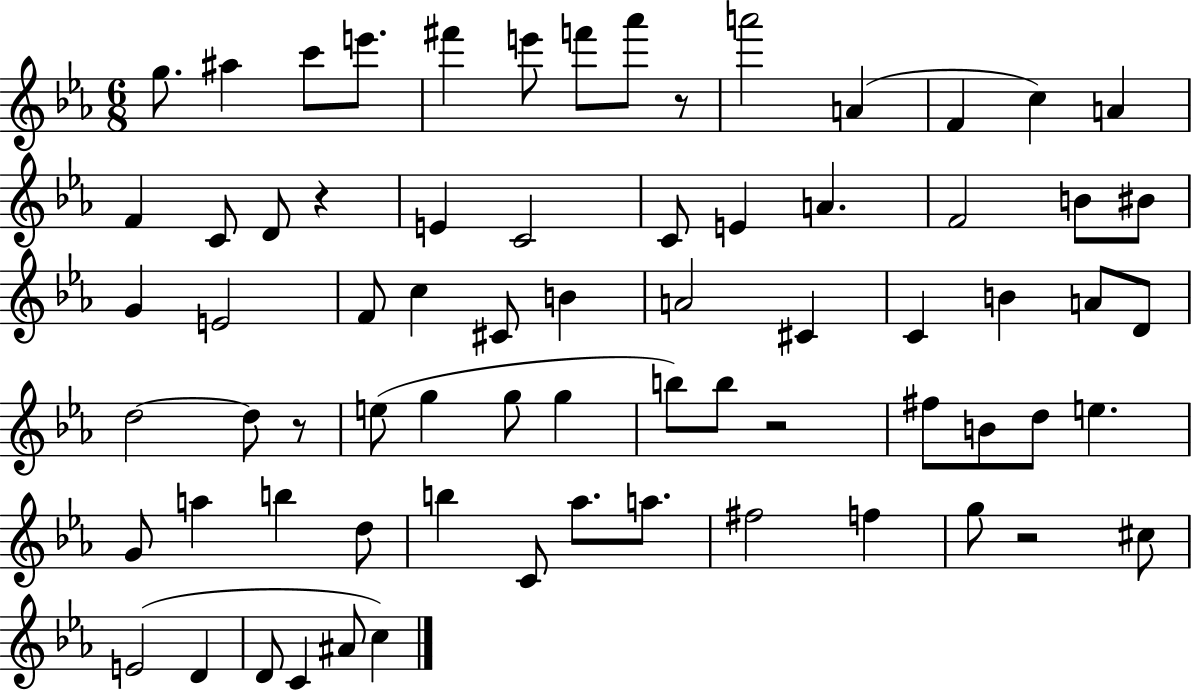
{
  \clef treble
  \numericTimeSignature
  \time 6/8
  \key ees \major
  g''8. ais''4 c'''8 e'''8. | fis'''4 e'''8 f'''8 aes'''8 r8 | a'''2 a'4( | f'4 c''4) a'4 | \break f'4 c'8 d'8 r4 | e'4 c'2 | c'8 e'4 a'4. | f'2 b'8 bis'8 | \break g'4 e'2 | f'8 c''4 cis'8 b'4 | a'2 cis'4 | c'4 b'4 a'8 d'8 | \break d''2~ d''8 r8 | e''8( g''4 g''8 g''4 | b''8) b''8 r2 | fis''8 b'8 d''8 e''4. | \break g'8 a''4 b''4 d''8 | b''4 c'8 aes''8. a''8. | fis''2 f''4 | g''8 r2 cis''8 | \break e'2( d'4 | d'8 c'4 ais'8 c''4) | \bar "|."
}